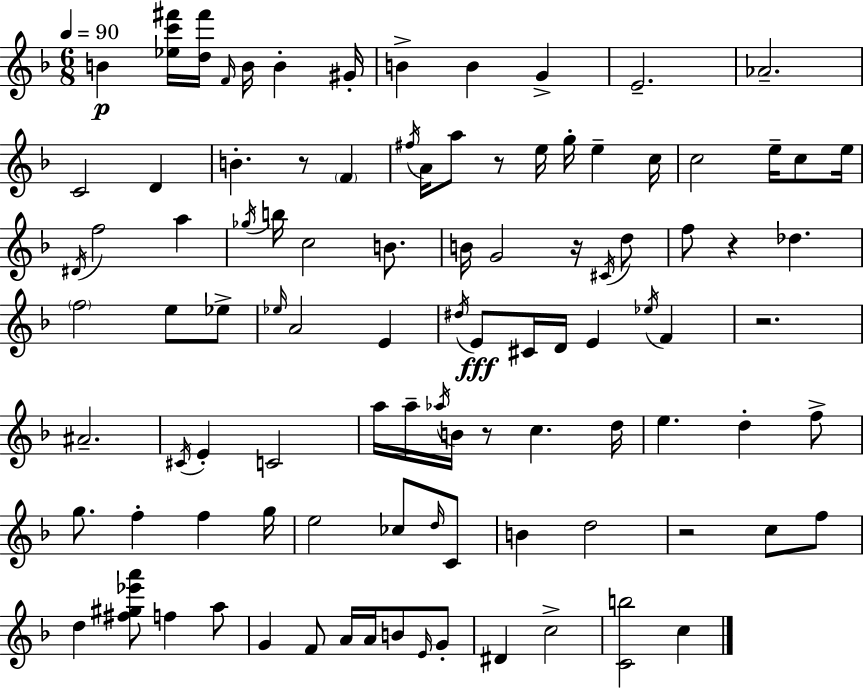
{
  \clef treble
  \numericTimeSignature
  \time 6/8
  \key d \minor
  \tempo 4 = 90
  b'4\p <ees'' c''' fis'''>16 <d'' fis'''>16 \grace { f'16 } b'16 b'4-. gis'16-. | b'4-> b'4 g'4-> | e'2.-- | aes'2.-- | \break c'2 d'4 | b'4.-. r8 \parenthesize f'4 | \acciaccatura { fis''16 } a'16 a''8 r8 e''16 g''16-. e''4-- c''16 | c''2 e''16-- c''8 e''16 | \break \acciaccatura { dis'16 } f''2 a''4 | \acciaccatura { ges''16 } b''16 c''2 b'8. | b'16 g'2 r16 \acciaccatura { cis'16 } d''8 | f''8 r4 des''4. | \break \parenthesize f''2 e''8 ees''8-> | \grace { ees''16 } a'2 e'4 | \acciaccatura { dis''16 }\fff e'8 cis'16 d'16 e'4 \acciaccatura { ees''16 } f'4 | r2. | \break ais'2.-- | \acciaccatura { cis'16 } e'4-. c'2 | a''16 a''16-- \acciaccatura { aes''16 } b'16 r8 c''4. d''16 | e''4. d''4-. f''8-> | \break g''8. f''4-. f''4 g''16 | e''2 ces''8 \grace { d''16 } c'8 | b'4 d''2 | r2 c''8 f''8 | \break d''4 <fis'' gis'' ees''' a'''>8 f''4 a''8 | g'4 f'8 a'16 a'16 b'8 \grace { e'16 } g'8-. | dis'4 c''2-> | <c' b''>2 c''4 | \break \bar "|."
}